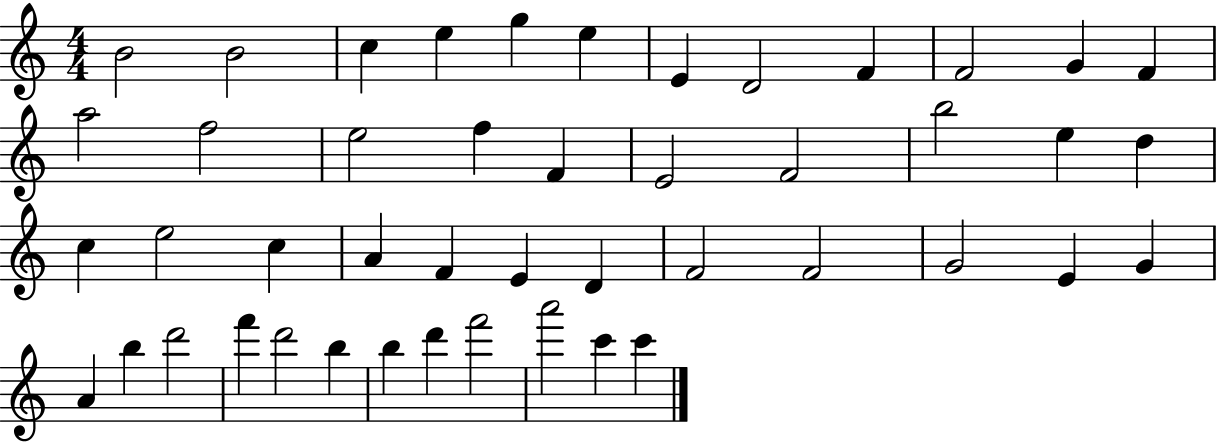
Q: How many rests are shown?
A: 0